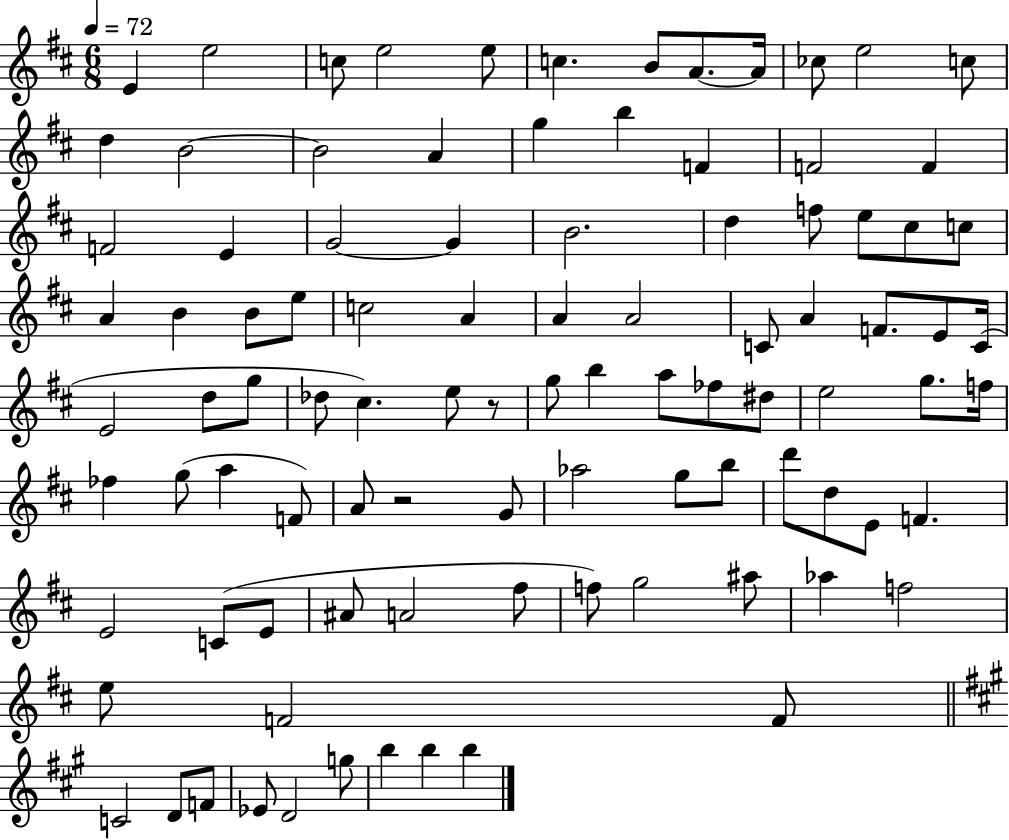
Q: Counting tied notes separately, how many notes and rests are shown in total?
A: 96